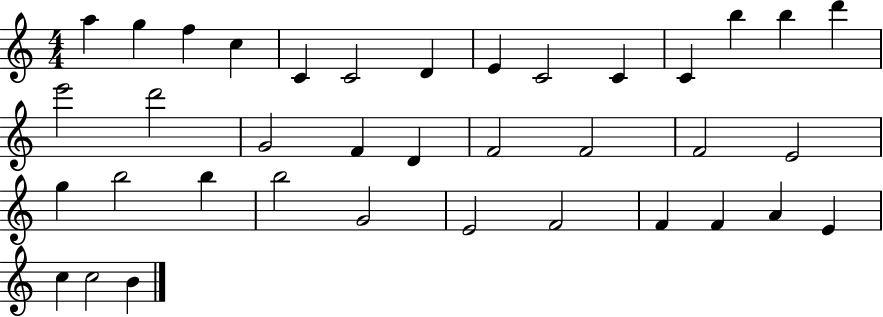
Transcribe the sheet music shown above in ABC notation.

X:1
T:
M:4/4
L:1/8
K:C
a2 g2 f2 c2 | C2 C4 D2 | E2 C4 C2 | C2 b2 b2 d'2 |
e'4 d'4 | G4 F2 D2 | F4 F4 | F4 E4 |
g2 b4 b2 | b4 G4 | E4 F4 | F2 F2 A2 E2 |
c2 c4 B2 |]